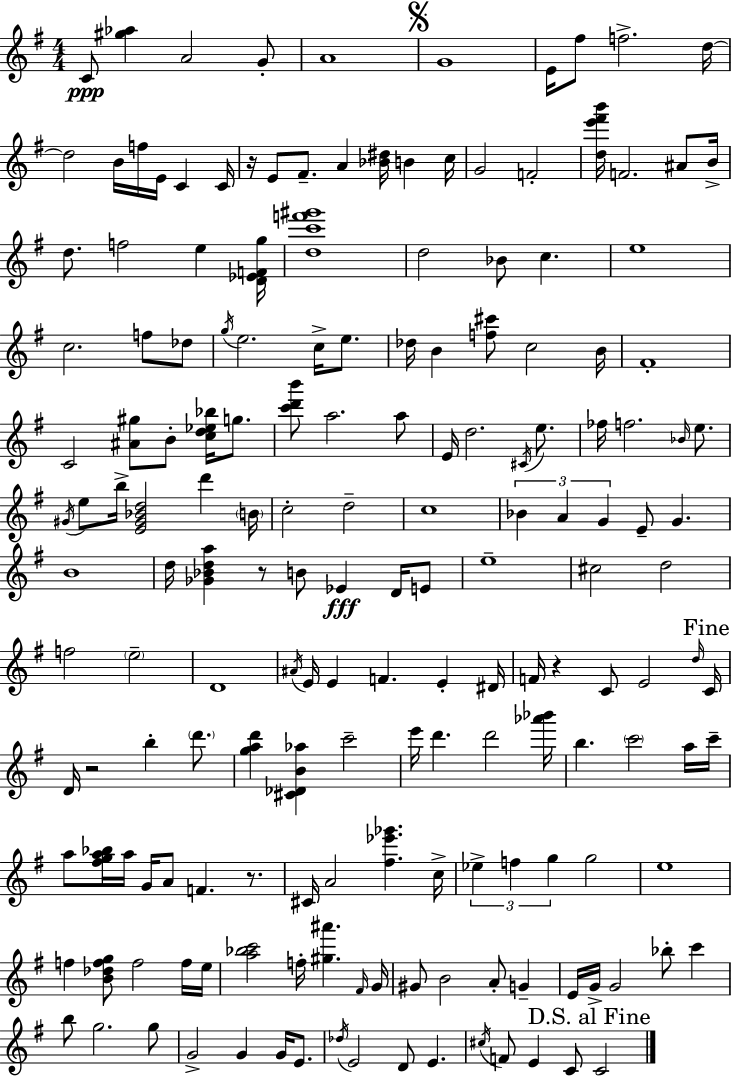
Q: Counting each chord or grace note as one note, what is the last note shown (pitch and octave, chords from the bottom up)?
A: C4